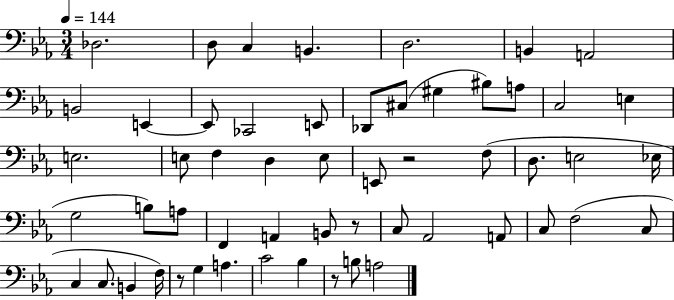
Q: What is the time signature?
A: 3/4